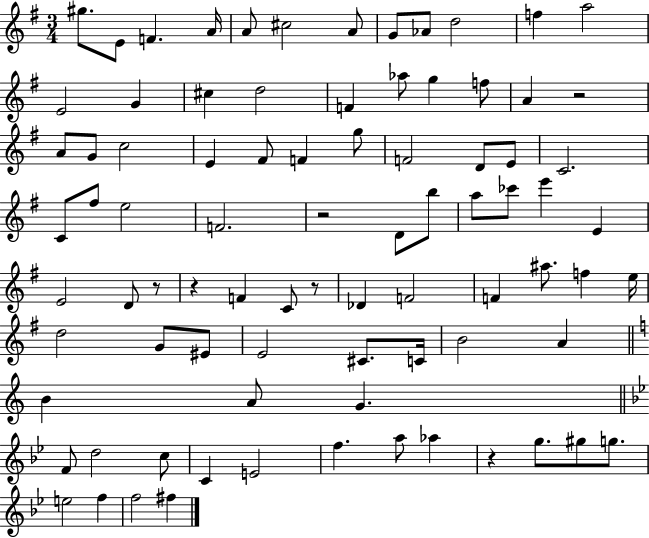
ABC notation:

X:1
T:
M:3/4
L:1/8
K:G
^g3/2 E =F3 A/2 | A ^c4 A | G _A d4 | =f2 a4 |
E4 G2 | ^c2 d4 | =F2 _a g2 =f | A2 z4 |
A G c4 | E2 F =F2 g | =F4 D E | C6 |
C f e4 | =F6 | z4 D b | a _c' e'2 E2 |
E4 D z | z2 =F2 C z | _D2 =F4 | =F2 ^a3/2 =f2 e/2 |
d4 G ^E | E4 ^C3/2 =C/2 | B4 A2 ||
K:Am
B2 A G3 ||
K:Bb
F d4 c | C2 =E4 | f3 a _a2 | z2 g3/2 ^g =g3/2 |
=e4 f2 | f4 ^f2 |]